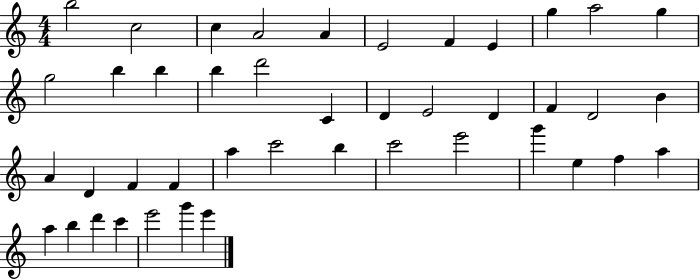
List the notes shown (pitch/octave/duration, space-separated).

B5/h C5/h C5/q A4/h A4/q E4/h F4/q E4/q G5/q A5/h G5/q G5/h B5/q B5/q B5/q D6/h C4/q D4/q E4/h D4/q F4/q D4/h B4/q A4/q D4/q F4/q F4/q A5/q C6/h B5/q C6/h E6/h G6/q E5/q F5/q A5/q A5/q B5/q D6/q C6/q E6/h G6/q E6/q